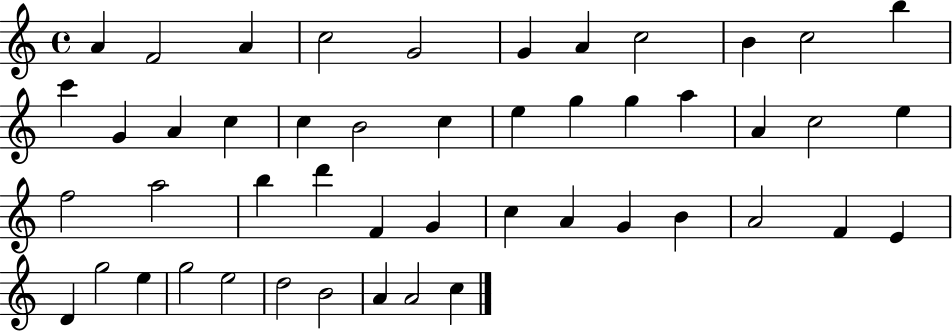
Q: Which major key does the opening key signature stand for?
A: C major